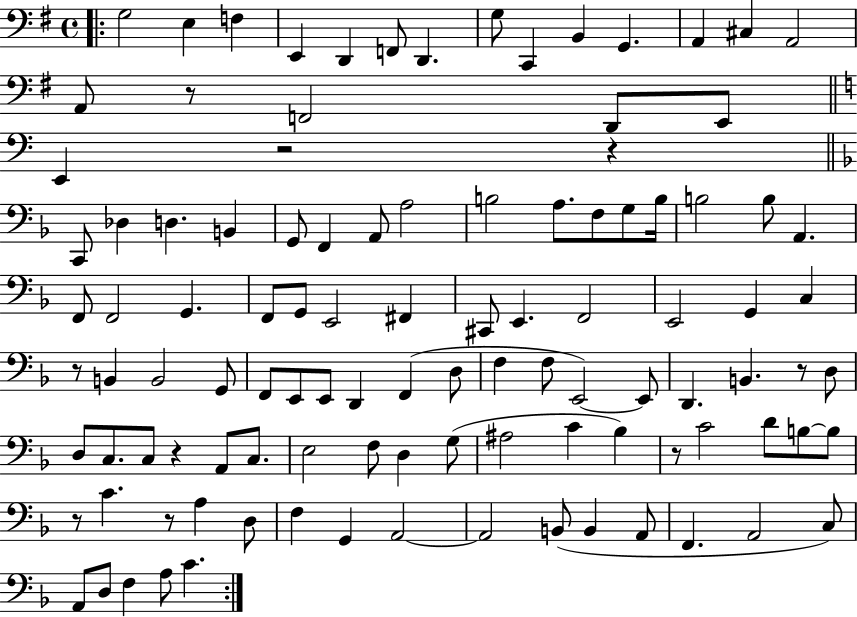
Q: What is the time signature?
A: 4/4